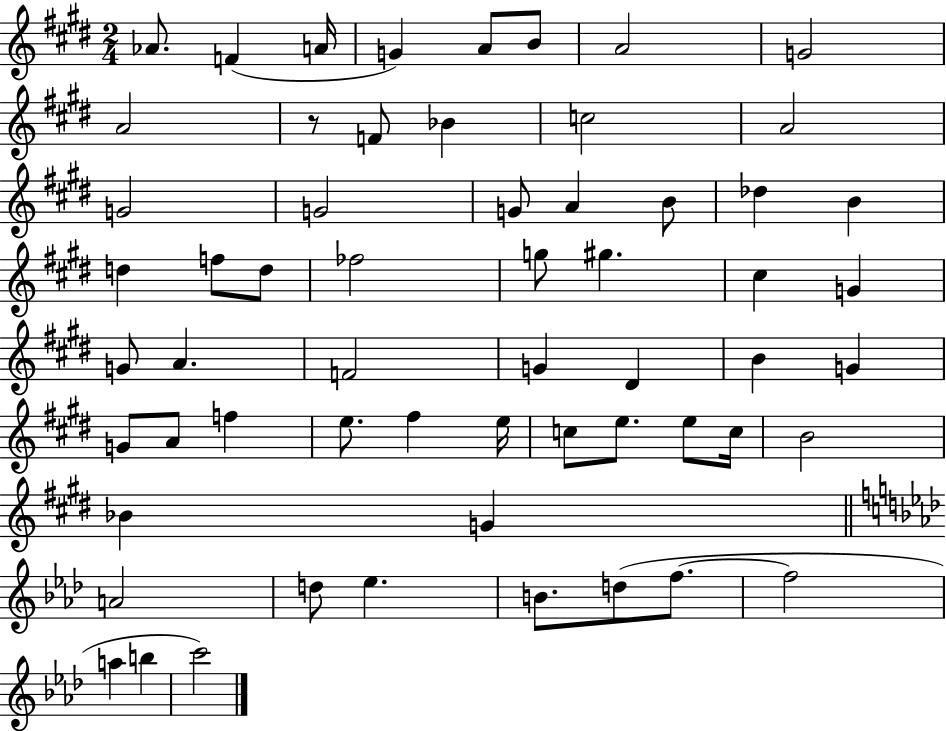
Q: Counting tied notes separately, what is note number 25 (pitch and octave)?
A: G5